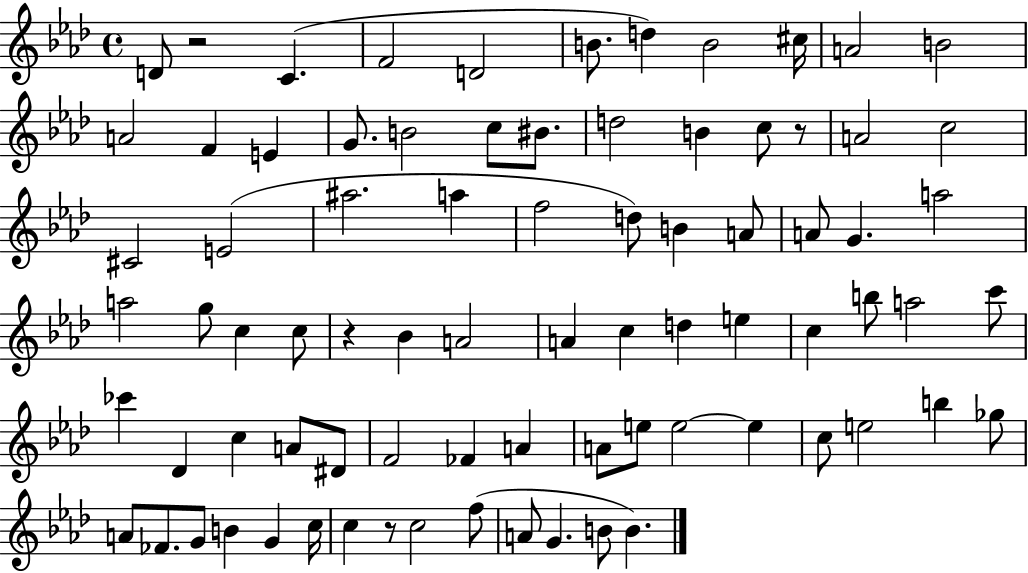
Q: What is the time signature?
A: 4/4